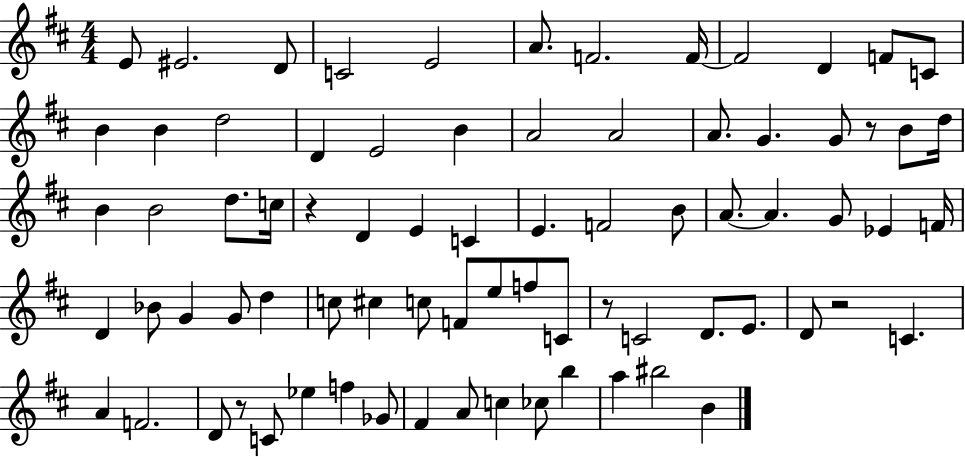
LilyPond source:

{
  \clef treble
  \numericTimeSignature
  \time 4/4
  \key d \major
  e'8 eis'2. d'8 | c'2 e'2 | a'8. f'2. f'16~ | f'2 d'4 f'8 c'8 | \break b'4 b'4 d''2 | d'4 e'2 b'4 | a'2 a'2 | a'8. g'4. g'8 r8 b'8 d''16 | \break b'4 b'2 d''8. c''16 | r4 d'4 e'4 c'4 | e'4. f'2 b'8 | a'8.~ a'4. g'8 ees'4 f'16 | \break d'4 bes'8 g'4 g'8 d''4 | c''8 cis''4 c''8 f'8 e''8 f''8 c'8 | r8 c'2 d'8. e'8. | d'8 r2 c'4. | \break a'4 f'2. | d'8 r8 c'8 ees''4 f''4 ges'8 | fis'4 a'8 c''4 ces''8 b''4 | a''4 bis''2 b'4 | \break \bar "|."
}